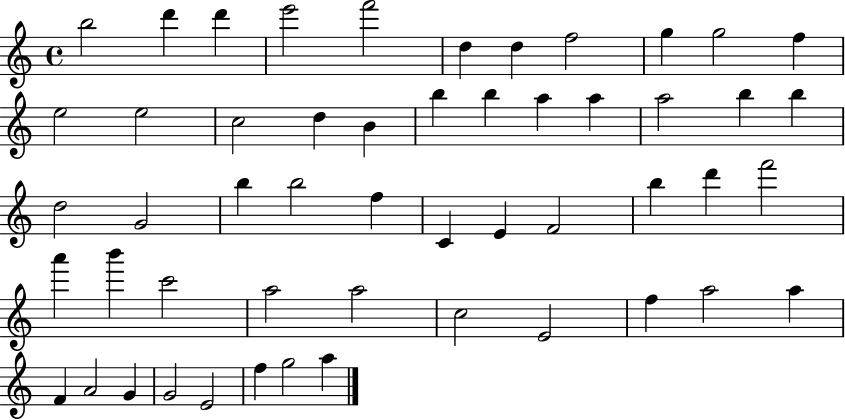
X:1
T:
M:C
L:1/8
K:C
b4 d'2 d'2 | e'4 f'4 | d2 d2 f4 | g2 g4 f2 |
e4 e4 | c4 d2 B2 | b2 b2 a2 a2 | a4 b2 b2 |
d4 G4 | b2 b4 f2 | C2 E2 F4 | b2 d'2 f'4 |
a'2 b'2 c'4 | a4 a4 | c4 E4 | f2 a4 a2 |
F2 A4 G2 | G4 E4 | f2 g4 a2 |]